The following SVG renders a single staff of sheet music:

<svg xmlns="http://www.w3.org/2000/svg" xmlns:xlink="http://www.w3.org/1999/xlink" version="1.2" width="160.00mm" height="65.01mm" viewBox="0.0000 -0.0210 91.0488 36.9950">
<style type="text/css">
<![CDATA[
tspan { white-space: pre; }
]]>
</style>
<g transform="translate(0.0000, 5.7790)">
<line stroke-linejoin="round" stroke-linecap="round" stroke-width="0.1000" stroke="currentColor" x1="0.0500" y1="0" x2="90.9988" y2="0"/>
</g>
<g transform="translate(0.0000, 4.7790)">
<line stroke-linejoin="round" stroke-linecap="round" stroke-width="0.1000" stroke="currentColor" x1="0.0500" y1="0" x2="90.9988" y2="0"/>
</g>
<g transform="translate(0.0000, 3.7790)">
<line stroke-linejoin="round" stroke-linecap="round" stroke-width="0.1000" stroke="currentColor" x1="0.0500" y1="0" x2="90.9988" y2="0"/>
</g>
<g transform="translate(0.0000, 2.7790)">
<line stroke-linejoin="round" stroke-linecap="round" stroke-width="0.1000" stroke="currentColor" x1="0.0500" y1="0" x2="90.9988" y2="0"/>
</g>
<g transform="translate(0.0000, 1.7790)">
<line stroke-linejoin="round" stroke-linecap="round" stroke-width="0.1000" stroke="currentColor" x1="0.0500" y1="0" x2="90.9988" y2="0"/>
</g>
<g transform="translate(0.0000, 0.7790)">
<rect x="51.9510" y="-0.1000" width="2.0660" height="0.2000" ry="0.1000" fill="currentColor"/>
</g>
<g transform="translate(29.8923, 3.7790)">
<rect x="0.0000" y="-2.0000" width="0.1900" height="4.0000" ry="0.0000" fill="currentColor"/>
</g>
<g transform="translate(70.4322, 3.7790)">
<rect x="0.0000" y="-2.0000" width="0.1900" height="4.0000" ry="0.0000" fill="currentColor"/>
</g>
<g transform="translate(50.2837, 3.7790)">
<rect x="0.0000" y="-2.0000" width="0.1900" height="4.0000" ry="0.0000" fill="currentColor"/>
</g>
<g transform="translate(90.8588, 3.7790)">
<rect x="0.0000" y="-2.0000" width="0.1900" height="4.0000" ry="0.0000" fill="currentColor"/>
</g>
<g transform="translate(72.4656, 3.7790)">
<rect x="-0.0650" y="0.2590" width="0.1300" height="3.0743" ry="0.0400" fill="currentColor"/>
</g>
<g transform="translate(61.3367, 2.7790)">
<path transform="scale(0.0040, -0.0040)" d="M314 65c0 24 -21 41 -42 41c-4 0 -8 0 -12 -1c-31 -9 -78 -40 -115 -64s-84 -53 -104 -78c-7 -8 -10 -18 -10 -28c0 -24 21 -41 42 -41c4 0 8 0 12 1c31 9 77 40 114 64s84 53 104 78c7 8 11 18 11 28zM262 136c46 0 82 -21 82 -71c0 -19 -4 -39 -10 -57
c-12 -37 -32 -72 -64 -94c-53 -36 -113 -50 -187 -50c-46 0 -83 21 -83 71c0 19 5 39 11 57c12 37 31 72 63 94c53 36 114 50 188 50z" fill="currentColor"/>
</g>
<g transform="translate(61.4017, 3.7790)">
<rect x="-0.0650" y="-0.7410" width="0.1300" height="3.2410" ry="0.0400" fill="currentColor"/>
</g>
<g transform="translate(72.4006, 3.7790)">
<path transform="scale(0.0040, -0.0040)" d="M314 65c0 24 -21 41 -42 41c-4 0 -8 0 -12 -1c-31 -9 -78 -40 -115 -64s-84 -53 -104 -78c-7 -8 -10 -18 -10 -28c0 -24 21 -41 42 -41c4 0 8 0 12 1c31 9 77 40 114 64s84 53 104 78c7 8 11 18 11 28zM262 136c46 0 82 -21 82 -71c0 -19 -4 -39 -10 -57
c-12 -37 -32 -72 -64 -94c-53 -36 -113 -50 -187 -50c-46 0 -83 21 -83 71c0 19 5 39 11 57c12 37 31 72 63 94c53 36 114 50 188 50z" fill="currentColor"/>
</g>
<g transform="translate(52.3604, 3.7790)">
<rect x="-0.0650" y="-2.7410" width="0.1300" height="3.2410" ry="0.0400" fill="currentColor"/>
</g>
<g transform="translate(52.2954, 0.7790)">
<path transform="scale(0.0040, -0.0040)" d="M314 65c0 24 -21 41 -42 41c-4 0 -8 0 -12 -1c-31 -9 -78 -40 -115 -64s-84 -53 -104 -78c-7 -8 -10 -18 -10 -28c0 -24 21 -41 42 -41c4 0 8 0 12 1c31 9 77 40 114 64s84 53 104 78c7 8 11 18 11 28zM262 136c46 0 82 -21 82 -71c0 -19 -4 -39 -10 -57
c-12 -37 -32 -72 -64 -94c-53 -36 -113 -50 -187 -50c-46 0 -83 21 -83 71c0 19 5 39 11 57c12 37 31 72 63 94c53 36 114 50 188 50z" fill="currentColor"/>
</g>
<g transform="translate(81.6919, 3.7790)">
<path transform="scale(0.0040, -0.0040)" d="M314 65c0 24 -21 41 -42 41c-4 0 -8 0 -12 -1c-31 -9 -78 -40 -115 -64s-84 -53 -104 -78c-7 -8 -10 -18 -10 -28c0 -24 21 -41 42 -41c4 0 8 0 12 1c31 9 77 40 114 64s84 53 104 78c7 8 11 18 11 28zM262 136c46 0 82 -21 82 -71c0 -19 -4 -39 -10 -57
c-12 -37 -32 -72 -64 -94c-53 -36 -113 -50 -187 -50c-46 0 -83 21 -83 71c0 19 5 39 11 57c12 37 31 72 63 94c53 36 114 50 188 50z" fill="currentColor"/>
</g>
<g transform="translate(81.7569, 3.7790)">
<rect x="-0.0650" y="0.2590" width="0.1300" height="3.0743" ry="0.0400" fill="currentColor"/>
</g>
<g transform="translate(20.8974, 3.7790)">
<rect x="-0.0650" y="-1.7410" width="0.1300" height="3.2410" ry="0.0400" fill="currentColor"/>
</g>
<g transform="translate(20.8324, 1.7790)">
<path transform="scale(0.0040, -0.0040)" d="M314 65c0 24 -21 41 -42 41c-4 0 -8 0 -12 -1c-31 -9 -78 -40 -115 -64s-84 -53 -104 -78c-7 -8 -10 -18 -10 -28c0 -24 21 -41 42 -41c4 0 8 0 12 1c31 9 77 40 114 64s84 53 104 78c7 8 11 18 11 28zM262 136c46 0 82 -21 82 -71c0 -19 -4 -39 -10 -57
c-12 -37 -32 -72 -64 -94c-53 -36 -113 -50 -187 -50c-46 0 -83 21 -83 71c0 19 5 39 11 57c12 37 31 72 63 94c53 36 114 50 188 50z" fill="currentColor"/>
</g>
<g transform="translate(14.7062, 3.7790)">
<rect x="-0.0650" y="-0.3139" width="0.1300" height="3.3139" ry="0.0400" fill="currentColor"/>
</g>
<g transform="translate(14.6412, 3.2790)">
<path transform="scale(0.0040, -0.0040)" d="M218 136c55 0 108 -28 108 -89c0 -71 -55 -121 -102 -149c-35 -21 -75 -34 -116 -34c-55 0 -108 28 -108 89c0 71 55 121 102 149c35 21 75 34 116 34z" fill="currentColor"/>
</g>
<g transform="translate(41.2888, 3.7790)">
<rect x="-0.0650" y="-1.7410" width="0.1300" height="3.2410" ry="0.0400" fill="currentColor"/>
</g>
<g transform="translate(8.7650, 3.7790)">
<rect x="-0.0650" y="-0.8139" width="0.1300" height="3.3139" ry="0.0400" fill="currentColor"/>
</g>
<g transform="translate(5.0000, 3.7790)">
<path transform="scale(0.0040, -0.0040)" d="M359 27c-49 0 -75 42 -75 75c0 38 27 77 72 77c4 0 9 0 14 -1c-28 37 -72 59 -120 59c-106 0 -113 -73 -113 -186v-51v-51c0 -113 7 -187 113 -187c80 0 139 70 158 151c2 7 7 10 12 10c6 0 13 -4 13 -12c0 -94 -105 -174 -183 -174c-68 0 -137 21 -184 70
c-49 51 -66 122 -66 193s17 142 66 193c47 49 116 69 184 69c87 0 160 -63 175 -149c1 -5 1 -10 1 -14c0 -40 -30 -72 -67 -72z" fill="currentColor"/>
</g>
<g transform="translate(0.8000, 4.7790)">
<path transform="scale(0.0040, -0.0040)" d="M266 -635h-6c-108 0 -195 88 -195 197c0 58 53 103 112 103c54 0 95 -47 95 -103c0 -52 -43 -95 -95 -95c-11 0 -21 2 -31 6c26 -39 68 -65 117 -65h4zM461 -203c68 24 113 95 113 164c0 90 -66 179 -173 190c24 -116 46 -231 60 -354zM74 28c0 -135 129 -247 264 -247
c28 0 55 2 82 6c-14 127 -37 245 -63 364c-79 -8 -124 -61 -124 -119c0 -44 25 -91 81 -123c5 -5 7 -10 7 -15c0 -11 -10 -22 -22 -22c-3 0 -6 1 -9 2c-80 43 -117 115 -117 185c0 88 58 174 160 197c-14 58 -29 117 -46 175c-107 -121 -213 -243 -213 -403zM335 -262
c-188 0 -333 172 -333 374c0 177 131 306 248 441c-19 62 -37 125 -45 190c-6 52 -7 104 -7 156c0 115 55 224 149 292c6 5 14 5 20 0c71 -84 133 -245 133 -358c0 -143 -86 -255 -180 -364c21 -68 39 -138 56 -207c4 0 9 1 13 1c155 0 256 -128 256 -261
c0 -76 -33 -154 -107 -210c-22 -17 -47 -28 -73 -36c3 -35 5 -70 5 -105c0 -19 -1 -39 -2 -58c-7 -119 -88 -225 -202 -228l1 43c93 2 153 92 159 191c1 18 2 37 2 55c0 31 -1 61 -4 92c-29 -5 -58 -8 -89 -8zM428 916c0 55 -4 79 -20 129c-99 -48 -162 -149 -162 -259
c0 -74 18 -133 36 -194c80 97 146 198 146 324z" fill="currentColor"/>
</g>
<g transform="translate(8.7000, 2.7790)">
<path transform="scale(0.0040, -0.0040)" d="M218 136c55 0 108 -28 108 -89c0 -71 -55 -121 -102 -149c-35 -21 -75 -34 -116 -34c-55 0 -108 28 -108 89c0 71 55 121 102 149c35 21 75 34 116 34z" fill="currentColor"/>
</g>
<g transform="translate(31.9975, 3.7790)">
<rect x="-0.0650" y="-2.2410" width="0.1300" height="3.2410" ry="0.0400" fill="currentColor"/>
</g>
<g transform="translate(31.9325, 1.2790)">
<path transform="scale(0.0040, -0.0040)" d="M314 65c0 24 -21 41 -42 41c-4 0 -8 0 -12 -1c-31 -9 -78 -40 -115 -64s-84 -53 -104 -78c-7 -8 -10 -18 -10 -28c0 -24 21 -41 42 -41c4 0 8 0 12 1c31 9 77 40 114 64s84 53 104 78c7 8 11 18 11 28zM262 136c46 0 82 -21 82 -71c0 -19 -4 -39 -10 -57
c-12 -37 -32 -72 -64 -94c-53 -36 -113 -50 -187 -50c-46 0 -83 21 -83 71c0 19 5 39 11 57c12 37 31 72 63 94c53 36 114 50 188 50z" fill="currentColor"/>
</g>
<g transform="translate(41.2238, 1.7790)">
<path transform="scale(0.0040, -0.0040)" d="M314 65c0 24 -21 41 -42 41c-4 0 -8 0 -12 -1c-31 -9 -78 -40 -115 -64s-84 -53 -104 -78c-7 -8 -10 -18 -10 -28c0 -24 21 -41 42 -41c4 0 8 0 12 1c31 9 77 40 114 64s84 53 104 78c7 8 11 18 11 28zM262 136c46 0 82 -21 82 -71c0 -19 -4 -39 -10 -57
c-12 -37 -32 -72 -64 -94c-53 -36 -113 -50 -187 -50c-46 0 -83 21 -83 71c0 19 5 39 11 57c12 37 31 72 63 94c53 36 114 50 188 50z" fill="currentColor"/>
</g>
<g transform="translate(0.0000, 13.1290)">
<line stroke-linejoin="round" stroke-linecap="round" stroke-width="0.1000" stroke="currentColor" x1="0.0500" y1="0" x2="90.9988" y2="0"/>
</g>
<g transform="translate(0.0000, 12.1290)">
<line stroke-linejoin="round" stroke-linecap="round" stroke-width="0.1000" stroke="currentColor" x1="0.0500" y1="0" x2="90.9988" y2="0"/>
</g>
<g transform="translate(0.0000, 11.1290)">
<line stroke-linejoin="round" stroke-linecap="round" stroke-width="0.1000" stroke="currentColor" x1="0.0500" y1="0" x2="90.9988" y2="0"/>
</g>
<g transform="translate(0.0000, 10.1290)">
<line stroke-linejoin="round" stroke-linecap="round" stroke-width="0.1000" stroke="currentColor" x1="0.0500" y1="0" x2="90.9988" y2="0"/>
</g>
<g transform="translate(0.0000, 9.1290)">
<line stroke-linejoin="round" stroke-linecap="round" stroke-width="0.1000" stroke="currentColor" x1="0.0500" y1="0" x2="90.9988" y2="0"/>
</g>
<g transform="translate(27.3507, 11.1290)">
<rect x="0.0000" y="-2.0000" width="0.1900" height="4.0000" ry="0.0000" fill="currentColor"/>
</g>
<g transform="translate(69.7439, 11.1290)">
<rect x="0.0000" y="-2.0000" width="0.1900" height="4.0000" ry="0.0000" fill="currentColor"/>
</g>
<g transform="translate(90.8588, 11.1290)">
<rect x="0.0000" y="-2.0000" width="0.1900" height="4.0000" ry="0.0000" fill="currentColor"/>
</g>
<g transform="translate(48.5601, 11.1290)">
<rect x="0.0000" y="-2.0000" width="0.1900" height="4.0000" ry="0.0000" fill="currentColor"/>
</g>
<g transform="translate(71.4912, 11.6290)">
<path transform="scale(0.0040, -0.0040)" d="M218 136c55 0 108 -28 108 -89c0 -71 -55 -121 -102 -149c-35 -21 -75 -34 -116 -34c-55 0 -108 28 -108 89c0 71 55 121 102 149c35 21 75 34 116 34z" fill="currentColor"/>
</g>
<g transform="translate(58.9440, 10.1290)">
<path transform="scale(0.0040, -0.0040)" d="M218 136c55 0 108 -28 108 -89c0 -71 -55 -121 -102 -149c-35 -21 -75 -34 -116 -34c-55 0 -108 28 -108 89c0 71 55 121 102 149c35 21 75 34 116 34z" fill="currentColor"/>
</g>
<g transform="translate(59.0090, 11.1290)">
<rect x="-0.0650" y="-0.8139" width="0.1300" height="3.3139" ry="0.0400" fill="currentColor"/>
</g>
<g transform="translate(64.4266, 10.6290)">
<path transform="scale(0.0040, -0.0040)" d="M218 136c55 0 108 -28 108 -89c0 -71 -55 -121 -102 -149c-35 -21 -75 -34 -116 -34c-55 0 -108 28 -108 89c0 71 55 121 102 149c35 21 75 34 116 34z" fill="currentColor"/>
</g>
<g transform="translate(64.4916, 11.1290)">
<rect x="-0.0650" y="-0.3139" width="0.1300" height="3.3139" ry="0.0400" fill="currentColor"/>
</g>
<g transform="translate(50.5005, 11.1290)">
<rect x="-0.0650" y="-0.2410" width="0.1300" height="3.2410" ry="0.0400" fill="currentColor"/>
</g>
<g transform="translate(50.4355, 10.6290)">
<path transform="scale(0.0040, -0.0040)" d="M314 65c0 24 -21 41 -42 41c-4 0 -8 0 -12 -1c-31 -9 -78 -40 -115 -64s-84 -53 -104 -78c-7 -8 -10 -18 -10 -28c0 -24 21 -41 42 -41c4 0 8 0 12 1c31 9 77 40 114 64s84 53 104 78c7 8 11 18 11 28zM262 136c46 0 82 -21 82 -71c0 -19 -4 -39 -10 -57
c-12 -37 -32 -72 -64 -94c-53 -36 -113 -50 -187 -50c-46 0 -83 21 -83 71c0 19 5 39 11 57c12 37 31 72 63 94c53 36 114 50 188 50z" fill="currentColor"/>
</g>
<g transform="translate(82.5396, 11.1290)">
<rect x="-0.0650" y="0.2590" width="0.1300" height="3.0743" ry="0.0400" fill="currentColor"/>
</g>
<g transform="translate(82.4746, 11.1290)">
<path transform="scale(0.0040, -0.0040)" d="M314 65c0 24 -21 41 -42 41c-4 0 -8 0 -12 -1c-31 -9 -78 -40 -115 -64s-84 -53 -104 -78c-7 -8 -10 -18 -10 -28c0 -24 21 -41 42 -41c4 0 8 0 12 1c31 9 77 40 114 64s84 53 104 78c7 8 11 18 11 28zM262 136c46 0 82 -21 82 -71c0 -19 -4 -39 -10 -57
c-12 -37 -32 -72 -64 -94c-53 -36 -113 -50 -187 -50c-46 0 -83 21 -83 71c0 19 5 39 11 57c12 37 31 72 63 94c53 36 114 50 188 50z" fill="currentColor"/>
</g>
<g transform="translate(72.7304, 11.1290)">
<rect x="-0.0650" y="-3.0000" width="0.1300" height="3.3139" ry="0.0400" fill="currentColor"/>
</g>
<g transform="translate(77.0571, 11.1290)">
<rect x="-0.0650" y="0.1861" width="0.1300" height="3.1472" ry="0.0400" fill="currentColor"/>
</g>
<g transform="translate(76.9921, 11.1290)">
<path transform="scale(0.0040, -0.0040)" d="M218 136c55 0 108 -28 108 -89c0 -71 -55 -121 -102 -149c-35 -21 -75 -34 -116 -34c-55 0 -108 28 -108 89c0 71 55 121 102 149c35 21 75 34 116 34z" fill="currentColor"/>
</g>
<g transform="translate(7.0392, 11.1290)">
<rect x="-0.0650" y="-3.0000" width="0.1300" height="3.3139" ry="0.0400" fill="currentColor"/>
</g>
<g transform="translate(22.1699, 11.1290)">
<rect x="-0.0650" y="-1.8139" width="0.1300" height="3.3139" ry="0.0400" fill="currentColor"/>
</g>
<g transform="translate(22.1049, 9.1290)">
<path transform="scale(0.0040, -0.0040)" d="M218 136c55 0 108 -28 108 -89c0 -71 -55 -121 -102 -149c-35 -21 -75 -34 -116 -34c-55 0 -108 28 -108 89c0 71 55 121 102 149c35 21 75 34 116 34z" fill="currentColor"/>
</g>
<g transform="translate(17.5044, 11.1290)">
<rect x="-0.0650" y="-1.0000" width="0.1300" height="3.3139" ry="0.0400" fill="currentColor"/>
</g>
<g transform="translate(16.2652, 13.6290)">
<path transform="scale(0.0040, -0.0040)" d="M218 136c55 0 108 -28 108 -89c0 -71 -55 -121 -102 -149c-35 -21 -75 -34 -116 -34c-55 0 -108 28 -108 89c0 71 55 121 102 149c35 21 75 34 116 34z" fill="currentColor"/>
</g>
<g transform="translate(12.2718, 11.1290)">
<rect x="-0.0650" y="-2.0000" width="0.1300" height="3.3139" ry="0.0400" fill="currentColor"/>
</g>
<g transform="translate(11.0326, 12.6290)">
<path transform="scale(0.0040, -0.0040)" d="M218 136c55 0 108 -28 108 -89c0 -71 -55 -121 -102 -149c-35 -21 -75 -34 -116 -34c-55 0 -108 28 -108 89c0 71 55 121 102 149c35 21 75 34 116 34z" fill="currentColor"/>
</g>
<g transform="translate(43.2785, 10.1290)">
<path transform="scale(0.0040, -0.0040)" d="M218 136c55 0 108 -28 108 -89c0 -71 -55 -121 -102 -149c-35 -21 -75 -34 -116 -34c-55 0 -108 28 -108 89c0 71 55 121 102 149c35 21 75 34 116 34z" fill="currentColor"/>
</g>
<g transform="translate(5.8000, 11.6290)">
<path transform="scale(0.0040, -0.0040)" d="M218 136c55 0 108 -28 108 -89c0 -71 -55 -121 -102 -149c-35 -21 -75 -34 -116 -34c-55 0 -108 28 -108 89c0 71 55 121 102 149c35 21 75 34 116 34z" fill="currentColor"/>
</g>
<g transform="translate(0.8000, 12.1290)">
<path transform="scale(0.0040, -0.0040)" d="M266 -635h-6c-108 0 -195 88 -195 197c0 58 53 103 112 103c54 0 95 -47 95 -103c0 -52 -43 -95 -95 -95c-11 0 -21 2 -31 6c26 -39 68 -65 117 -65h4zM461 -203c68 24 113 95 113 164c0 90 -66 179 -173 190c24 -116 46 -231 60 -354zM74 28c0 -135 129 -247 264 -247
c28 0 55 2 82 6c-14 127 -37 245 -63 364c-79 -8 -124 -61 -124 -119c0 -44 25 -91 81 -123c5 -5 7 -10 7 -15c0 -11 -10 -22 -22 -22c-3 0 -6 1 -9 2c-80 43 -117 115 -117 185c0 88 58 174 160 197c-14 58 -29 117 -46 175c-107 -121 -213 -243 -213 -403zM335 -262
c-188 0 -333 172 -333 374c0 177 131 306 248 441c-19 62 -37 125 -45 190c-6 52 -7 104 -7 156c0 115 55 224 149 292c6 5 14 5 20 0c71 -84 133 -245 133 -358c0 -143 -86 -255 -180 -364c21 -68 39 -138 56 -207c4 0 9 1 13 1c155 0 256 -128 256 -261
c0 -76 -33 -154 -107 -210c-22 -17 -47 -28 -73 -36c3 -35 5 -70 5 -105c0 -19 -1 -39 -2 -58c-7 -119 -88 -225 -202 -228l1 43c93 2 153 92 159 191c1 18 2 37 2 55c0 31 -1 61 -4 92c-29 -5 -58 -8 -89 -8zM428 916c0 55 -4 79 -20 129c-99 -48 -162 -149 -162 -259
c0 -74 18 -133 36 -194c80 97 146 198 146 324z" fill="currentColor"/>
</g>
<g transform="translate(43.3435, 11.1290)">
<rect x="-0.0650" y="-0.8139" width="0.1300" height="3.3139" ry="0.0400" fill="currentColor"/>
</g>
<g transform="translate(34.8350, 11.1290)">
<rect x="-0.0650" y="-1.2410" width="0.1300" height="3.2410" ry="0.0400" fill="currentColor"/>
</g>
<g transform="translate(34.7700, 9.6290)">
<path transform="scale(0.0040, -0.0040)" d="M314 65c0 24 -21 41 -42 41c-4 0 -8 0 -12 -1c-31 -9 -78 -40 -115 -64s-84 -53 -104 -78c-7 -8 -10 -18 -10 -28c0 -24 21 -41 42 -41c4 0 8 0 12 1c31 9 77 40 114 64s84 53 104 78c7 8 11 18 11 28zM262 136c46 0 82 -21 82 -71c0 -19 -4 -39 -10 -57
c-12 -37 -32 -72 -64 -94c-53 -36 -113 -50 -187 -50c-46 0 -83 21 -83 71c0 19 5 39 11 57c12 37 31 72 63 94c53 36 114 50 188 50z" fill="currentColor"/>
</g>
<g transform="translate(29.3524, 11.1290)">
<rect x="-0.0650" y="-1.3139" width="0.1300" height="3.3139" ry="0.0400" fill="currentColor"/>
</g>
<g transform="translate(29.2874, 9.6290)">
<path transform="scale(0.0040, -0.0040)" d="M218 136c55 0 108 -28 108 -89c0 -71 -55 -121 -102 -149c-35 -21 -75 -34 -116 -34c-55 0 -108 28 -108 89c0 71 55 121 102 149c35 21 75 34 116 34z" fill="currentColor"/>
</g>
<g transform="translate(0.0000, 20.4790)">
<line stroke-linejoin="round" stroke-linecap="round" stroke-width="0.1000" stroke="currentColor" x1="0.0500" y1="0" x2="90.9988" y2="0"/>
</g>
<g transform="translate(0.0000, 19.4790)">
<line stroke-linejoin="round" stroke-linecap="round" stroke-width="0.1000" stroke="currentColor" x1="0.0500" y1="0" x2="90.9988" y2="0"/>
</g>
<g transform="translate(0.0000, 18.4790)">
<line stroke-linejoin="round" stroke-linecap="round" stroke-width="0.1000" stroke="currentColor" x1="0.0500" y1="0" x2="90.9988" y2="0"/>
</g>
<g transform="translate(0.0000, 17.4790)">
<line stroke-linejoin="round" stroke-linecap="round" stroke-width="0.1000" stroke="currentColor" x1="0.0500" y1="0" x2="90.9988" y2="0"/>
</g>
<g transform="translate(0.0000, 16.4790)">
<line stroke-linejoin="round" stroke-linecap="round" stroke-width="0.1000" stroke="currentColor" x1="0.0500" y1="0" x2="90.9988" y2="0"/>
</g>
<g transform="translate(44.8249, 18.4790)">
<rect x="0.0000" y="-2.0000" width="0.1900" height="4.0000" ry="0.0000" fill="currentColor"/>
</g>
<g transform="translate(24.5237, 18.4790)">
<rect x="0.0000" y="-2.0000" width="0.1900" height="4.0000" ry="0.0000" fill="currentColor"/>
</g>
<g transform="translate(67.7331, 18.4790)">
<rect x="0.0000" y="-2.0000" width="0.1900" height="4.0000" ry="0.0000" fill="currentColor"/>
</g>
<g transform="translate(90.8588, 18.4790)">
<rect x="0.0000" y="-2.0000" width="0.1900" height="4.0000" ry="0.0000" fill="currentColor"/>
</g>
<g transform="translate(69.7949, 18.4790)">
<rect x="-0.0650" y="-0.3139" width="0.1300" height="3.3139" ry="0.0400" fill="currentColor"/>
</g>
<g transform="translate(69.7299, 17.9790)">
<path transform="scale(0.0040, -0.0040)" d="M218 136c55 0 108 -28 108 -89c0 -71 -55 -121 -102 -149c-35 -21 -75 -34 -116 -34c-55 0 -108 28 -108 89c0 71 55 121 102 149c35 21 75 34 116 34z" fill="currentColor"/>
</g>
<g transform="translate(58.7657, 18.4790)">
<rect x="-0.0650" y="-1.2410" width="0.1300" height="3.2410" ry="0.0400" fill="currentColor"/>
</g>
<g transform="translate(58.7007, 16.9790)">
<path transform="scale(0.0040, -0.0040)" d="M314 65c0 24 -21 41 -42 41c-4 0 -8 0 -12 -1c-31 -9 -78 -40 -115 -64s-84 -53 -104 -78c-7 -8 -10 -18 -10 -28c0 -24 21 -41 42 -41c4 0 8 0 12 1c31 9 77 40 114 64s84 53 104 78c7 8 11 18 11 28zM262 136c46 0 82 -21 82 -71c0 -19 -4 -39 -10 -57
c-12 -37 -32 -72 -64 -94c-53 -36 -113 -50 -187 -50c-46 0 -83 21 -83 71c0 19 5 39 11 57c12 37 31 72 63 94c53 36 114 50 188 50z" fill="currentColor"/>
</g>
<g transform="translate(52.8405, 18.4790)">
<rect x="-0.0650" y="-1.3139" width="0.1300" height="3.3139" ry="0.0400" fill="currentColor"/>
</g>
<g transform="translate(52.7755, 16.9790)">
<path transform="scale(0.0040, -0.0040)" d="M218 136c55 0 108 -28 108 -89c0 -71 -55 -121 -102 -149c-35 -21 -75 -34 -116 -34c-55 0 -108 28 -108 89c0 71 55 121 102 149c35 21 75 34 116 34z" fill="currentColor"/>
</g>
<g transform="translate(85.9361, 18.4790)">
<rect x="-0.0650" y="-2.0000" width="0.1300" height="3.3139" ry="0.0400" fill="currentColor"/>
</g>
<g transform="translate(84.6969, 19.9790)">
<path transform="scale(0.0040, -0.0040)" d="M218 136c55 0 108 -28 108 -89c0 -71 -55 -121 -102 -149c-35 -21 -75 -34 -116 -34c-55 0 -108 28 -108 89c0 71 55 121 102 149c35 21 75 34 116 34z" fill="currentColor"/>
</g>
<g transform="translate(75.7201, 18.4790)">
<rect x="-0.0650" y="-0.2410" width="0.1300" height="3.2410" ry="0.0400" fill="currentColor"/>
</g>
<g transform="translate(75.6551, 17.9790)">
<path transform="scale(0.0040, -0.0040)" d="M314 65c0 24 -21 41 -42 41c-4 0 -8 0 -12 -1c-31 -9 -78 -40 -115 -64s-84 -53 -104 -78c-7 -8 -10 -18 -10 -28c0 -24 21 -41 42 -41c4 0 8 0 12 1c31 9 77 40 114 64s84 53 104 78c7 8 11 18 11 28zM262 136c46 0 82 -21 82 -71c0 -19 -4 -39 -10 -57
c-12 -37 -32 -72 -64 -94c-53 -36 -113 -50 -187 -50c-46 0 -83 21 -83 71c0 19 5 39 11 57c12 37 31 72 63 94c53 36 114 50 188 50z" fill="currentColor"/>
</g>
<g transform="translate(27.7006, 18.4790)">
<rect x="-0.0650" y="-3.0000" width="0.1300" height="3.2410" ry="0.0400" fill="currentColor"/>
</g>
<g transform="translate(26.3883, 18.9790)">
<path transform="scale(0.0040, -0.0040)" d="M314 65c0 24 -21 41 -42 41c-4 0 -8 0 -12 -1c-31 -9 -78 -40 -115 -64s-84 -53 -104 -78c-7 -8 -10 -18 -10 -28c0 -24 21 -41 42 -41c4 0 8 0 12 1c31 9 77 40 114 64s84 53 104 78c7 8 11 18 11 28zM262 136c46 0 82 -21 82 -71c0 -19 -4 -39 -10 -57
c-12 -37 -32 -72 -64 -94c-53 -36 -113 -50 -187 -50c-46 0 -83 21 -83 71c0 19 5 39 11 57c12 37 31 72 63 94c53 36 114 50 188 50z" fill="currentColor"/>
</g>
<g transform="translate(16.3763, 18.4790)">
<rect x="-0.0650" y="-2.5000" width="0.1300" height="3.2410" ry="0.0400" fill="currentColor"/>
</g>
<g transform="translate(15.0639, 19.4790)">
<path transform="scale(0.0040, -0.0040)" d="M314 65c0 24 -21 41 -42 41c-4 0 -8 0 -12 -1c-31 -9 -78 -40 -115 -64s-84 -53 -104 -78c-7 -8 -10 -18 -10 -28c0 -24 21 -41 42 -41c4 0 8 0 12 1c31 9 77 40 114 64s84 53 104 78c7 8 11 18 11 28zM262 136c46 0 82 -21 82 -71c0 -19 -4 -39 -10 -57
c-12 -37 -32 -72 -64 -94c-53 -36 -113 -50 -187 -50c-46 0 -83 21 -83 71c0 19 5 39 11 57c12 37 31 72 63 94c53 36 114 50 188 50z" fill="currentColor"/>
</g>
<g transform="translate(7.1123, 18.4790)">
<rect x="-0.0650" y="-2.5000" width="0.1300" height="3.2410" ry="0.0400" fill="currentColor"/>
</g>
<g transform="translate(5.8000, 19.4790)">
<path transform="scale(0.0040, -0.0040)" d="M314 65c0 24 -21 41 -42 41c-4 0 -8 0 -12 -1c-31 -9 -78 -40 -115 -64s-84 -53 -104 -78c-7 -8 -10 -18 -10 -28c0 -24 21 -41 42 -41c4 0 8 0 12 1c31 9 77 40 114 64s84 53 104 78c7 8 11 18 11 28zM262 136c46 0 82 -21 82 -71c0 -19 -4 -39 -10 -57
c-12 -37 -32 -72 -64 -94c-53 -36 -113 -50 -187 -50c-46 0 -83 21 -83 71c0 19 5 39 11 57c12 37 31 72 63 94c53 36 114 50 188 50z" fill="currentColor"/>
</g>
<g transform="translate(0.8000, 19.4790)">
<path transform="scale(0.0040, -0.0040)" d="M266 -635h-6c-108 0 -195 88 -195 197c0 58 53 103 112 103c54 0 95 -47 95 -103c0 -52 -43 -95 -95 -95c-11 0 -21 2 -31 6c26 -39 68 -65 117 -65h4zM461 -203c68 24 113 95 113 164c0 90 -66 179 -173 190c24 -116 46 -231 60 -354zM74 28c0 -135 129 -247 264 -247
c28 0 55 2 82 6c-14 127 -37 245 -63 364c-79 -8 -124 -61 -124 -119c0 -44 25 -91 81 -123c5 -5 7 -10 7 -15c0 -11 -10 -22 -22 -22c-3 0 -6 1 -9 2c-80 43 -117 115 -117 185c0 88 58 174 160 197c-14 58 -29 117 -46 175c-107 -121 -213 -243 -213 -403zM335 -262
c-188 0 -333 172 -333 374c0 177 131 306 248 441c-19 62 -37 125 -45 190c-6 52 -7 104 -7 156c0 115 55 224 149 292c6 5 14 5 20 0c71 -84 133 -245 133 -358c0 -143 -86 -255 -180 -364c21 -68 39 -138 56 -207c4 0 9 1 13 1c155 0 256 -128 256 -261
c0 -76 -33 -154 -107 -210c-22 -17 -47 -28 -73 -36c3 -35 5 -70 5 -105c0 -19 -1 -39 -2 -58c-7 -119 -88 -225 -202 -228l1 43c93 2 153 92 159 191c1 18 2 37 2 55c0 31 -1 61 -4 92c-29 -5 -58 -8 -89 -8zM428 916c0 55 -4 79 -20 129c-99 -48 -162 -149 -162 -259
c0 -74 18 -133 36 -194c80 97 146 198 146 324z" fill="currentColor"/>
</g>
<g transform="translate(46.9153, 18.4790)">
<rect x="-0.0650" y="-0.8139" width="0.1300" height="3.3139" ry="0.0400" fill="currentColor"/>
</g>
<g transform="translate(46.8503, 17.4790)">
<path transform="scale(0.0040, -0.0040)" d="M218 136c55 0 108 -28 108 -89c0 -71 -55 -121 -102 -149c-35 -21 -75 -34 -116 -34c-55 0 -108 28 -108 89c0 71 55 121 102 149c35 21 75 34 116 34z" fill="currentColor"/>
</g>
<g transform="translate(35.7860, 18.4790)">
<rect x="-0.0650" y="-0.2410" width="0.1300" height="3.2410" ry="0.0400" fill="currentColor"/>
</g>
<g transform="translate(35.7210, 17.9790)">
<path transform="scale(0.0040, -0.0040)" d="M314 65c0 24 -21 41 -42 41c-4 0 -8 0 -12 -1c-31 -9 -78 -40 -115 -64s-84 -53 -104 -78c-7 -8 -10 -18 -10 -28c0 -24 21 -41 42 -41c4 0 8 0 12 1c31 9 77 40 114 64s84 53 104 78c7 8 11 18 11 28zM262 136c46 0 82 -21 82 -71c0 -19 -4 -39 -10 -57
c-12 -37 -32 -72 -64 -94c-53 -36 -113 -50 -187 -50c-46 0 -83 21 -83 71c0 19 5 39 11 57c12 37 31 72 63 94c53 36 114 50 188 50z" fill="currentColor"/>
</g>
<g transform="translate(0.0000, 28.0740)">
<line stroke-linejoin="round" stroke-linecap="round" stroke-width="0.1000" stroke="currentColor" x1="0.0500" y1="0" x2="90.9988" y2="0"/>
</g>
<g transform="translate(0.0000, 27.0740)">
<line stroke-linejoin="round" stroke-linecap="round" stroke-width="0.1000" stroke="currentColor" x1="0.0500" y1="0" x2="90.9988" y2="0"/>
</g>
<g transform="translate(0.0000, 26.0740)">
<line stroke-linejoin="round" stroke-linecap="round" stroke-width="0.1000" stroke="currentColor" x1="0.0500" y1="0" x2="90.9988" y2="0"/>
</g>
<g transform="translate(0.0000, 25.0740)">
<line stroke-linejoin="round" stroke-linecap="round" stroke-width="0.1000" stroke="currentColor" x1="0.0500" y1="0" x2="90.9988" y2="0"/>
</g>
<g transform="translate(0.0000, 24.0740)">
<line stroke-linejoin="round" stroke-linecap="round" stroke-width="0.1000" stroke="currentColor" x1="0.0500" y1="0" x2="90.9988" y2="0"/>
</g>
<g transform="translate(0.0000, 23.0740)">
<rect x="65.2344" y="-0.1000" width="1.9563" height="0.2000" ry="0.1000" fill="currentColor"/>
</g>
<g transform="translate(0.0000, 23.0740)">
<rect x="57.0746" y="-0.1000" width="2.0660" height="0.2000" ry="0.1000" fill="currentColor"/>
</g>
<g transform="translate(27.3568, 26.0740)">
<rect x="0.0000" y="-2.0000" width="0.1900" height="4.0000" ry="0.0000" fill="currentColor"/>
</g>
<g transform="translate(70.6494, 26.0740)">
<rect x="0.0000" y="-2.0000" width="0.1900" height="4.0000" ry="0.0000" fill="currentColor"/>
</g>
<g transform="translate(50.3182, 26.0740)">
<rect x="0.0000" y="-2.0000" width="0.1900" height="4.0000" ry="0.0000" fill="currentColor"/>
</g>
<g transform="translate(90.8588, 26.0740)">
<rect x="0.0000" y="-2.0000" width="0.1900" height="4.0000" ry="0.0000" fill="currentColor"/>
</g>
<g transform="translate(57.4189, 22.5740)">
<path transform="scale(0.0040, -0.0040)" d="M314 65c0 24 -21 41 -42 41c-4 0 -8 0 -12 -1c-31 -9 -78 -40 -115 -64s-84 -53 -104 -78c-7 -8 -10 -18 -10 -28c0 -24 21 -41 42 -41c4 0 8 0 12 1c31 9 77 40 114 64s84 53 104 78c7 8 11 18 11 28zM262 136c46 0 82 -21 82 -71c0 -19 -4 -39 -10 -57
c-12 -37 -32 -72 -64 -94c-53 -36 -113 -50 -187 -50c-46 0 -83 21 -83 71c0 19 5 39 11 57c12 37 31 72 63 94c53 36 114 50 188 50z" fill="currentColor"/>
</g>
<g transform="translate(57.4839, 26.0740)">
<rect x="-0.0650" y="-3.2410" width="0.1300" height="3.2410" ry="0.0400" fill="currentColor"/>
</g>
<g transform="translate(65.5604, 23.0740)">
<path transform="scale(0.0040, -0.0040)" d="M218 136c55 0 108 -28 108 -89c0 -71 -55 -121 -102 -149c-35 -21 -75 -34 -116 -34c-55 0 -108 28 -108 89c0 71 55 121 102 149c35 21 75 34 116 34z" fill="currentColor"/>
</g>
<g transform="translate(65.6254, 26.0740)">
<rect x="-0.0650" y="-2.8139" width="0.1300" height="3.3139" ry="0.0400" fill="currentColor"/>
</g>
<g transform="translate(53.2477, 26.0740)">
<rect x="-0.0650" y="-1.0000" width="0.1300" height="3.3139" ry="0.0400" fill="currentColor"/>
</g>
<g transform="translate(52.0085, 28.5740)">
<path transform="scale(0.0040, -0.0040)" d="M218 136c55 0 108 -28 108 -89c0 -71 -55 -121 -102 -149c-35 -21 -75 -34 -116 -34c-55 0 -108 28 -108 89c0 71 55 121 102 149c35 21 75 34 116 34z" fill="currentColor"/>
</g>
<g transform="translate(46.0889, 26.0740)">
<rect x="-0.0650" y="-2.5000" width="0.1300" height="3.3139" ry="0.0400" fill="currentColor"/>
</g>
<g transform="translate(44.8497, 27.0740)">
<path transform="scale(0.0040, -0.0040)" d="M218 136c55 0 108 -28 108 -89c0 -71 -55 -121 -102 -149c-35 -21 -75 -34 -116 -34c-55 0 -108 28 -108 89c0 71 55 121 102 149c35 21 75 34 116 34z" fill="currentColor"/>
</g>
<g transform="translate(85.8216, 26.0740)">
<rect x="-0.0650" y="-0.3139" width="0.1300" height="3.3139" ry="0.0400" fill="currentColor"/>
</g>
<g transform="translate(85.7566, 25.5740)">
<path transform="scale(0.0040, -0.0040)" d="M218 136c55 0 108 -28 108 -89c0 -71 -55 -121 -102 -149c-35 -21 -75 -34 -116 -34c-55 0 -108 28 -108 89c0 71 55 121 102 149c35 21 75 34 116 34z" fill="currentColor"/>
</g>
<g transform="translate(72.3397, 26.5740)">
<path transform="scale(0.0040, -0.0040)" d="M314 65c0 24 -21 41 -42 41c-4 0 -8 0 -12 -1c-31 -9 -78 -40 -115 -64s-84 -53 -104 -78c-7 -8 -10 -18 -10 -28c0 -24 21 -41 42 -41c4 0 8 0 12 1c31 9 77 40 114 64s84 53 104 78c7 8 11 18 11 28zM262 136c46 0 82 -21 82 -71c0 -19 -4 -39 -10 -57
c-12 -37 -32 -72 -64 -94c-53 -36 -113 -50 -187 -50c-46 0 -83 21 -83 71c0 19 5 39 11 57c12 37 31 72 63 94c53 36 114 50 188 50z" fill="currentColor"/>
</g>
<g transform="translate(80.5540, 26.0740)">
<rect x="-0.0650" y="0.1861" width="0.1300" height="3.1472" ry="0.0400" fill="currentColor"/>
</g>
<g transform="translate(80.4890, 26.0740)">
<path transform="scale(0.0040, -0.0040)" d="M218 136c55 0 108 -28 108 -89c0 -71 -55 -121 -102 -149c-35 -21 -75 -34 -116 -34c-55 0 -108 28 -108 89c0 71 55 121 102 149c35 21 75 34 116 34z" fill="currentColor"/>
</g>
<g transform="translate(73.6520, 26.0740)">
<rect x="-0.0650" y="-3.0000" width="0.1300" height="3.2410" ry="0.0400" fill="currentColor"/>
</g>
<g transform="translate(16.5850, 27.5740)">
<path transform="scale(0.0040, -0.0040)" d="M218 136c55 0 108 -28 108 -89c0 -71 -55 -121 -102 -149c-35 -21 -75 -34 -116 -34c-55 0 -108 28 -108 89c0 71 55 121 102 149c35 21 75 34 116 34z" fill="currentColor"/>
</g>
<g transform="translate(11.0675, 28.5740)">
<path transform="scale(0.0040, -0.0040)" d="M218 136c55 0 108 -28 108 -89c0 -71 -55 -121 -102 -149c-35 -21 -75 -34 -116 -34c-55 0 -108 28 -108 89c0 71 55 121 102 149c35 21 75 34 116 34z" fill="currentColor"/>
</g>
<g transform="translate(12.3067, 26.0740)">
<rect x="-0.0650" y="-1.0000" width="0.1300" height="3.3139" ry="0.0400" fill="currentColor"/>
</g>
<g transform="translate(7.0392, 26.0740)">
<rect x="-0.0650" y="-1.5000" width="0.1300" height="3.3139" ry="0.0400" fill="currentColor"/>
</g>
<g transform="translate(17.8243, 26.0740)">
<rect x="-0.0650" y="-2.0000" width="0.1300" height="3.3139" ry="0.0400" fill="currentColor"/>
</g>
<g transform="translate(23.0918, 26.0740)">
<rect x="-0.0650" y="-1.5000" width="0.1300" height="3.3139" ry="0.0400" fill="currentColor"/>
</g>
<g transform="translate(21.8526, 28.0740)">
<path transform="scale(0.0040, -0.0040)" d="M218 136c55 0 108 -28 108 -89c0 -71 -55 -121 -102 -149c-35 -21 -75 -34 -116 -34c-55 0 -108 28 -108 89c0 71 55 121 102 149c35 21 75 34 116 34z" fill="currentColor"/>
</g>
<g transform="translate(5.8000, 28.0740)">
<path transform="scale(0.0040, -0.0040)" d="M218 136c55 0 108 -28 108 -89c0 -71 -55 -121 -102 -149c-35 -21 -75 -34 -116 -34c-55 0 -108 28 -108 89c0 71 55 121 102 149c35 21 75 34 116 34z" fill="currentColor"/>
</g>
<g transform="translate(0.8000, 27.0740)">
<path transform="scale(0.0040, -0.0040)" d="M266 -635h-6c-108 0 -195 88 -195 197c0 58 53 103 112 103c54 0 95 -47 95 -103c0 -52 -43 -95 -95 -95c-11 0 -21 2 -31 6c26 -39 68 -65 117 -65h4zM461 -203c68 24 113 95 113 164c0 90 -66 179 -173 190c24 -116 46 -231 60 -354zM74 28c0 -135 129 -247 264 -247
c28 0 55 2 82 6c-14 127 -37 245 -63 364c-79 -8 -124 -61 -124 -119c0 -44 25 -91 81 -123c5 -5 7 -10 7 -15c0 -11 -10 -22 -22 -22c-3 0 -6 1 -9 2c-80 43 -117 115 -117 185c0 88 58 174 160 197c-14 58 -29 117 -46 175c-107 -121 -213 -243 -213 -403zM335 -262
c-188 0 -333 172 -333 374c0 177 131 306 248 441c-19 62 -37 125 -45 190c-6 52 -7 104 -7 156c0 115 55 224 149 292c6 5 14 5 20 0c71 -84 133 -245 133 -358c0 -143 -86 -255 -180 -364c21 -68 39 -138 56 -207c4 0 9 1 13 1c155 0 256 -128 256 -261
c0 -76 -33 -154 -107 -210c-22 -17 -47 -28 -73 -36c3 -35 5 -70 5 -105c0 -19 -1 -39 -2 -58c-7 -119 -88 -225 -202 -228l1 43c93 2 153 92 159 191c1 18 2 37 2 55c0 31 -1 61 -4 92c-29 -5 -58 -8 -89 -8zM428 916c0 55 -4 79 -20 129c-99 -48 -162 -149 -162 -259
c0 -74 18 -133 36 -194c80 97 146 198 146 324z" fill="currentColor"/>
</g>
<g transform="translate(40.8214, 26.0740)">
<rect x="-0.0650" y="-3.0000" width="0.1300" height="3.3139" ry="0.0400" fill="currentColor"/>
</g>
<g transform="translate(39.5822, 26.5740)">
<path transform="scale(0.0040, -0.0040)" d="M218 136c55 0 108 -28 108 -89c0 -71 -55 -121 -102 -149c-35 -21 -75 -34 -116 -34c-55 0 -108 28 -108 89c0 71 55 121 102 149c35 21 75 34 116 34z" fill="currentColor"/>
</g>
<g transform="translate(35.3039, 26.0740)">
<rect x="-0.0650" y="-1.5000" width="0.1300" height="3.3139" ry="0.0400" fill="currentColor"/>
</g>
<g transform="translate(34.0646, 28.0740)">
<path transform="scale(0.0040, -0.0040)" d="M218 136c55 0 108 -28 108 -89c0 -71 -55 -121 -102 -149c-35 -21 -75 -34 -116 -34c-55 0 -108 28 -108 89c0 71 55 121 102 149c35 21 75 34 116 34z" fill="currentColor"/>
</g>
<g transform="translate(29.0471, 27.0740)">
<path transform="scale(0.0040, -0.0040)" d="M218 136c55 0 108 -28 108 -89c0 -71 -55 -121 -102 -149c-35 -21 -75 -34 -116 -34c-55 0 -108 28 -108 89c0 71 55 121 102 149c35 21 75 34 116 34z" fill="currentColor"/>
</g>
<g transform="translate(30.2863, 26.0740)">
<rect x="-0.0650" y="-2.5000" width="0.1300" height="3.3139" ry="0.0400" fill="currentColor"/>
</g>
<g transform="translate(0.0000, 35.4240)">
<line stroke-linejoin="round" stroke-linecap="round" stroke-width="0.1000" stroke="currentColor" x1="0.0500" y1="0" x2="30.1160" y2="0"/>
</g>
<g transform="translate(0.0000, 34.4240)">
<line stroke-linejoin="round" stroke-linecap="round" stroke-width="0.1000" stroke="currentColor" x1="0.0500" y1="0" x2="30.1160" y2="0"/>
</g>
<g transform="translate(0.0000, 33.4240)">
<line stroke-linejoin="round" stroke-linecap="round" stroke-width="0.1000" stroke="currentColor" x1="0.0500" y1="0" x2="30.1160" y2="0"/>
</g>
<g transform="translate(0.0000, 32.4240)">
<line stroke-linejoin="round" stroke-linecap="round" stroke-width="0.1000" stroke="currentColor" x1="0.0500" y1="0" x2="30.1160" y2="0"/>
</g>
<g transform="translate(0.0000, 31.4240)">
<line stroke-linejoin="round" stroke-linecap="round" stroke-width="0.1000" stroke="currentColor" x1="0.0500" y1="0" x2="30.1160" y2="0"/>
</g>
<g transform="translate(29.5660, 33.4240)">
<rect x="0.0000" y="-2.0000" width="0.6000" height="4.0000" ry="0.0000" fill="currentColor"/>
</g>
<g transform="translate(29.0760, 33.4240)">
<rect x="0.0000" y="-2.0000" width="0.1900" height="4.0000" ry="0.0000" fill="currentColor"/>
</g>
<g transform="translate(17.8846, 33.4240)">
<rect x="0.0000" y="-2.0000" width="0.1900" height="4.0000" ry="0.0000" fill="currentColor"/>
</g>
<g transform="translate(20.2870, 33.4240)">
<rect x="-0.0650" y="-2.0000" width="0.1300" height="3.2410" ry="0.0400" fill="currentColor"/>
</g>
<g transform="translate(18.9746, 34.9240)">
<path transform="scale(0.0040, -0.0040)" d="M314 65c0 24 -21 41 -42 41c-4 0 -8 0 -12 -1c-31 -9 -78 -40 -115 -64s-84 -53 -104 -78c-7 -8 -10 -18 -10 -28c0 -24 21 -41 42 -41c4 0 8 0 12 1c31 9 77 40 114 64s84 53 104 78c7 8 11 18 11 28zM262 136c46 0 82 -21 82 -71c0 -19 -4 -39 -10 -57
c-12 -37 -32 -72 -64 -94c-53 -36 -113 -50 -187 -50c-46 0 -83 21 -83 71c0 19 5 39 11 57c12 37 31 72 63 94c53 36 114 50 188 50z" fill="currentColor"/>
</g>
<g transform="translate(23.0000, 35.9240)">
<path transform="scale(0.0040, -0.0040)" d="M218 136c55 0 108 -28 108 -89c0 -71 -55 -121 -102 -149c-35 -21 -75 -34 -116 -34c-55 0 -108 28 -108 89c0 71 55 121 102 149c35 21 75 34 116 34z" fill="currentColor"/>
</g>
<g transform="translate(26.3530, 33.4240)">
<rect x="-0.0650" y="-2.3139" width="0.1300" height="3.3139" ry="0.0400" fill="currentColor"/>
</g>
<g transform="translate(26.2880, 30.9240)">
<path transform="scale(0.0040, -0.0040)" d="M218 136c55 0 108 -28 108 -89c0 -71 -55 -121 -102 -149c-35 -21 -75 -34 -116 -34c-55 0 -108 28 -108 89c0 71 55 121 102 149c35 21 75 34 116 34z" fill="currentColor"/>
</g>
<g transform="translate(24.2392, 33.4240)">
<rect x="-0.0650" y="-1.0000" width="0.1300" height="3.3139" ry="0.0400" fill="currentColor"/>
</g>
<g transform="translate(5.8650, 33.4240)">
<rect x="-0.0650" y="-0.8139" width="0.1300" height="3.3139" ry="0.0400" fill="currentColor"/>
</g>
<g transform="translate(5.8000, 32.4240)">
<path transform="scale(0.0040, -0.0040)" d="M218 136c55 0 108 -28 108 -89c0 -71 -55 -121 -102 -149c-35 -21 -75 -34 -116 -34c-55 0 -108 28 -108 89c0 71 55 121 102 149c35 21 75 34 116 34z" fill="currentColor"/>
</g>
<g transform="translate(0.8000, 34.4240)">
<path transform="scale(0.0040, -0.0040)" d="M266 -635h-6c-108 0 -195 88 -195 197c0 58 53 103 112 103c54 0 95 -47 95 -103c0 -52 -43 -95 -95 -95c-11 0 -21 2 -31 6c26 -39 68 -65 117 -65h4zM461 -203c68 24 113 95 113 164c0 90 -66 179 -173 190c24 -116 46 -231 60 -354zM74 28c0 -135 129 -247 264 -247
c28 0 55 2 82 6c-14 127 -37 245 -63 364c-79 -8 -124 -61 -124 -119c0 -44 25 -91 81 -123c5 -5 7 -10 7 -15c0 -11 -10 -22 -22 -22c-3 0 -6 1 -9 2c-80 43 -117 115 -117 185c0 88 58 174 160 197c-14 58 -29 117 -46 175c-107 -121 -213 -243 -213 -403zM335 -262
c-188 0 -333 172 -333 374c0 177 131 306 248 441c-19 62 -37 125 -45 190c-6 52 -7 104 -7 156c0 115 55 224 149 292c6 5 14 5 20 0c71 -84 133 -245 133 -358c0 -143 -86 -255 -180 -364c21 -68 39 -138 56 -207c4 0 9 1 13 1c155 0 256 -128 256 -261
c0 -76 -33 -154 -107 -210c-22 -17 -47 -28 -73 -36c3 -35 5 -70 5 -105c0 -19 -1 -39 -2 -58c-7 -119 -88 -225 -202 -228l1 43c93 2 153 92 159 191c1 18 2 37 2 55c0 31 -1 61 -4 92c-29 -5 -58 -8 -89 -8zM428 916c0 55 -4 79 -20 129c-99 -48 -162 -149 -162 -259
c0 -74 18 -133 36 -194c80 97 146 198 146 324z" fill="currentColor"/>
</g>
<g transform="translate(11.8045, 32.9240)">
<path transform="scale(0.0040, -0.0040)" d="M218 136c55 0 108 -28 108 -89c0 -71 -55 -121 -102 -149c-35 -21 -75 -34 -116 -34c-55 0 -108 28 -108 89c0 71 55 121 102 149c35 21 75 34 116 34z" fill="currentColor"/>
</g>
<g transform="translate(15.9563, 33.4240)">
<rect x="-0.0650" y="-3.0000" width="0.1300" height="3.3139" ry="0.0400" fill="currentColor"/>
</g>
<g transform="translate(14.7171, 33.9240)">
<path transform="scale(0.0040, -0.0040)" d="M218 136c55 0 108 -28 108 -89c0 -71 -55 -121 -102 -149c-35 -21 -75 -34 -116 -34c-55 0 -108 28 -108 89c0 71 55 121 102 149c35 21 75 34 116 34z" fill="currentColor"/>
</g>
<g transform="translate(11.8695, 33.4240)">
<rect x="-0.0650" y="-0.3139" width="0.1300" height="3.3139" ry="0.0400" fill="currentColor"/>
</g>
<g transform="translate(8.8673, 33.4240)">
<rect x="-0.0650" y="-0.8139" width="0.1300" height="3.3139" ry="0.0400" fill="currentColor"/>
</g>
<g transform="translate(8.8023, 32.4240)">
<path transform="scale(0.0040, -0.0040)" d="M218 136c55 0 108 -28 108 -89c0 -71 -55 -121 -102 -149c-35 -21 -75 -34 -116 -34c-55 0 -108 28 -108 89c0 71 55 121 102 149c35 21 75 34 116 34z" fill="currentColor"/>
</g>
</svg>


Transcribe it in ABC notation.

X:1
T:
M:C
L:1/8
K:C
d2 c2 f4 | g4 f4 | a4 d4 | B4 B4 |
A2 F2 D2 f2 | e2 e4 d2 | c4 d2 c2 | A2 B2 B4 |
G4 G4 | A4 c4 | d2 e2 e4 | c2 c4 F2 |
E2 D2 F2 E2 | G2 E2 A2 G2 | D2 b4 a2 | A4 B2 c2 |
d2 d2 c2 A2 | F4 D2 g2 |]